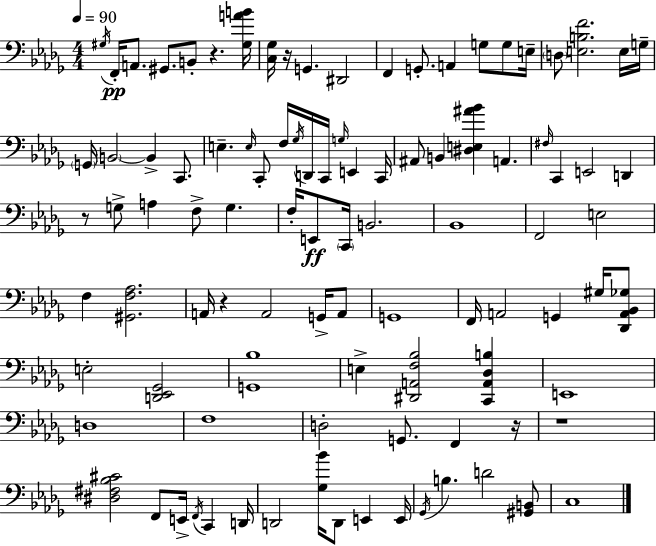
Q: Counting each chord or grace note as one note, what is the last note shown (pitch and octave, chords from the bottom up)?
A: C3